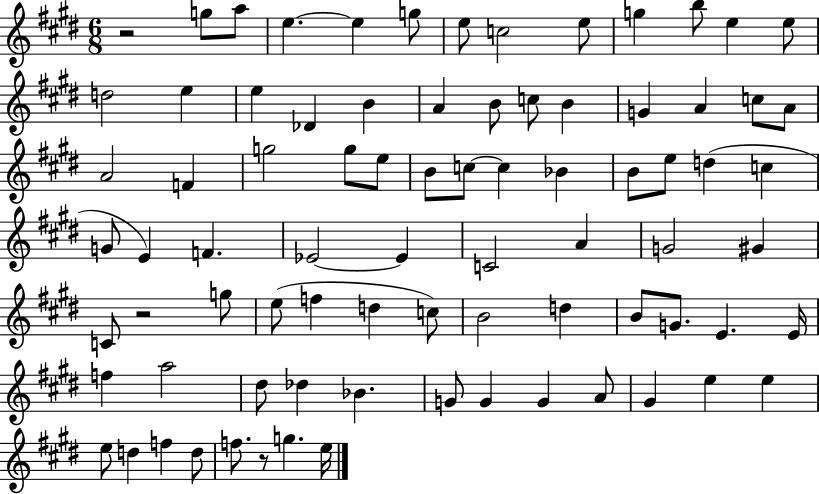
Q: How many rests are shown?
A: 3